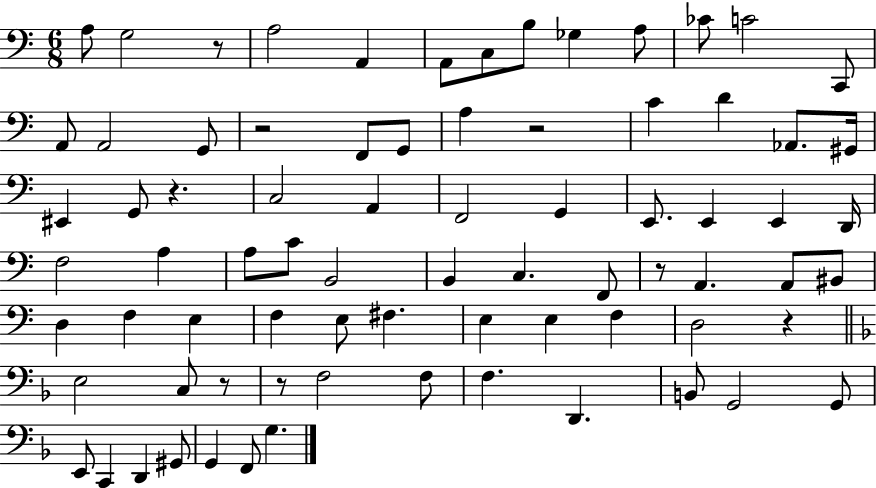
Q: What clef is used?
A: bass